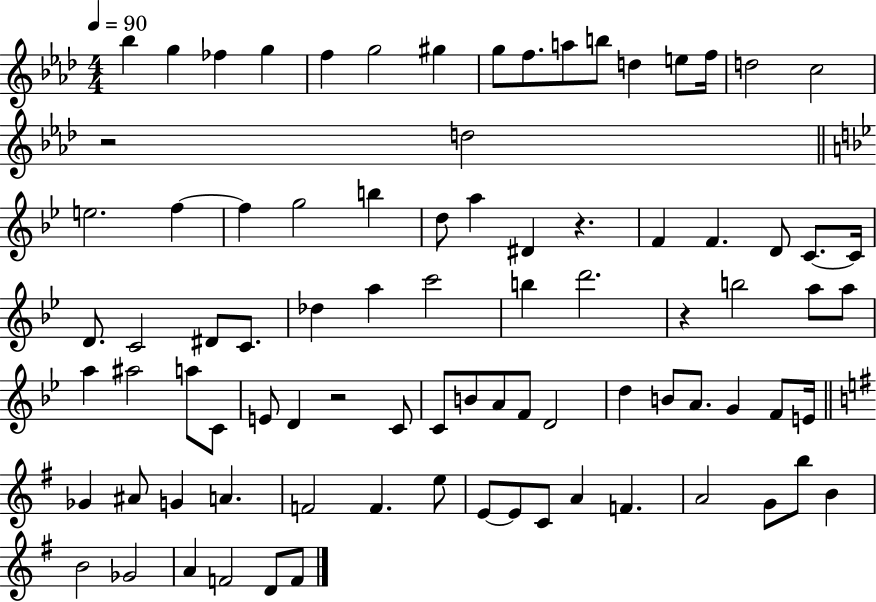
Bb5/q G5/q Fb5/q G5/q F5/q G5/h G#5/q G5/e F5/e. A5/e B5/e D5/q E5/e F5/s D5/h C5/h R/h D5/h E5/h. F5/q F5/q G5/h B5/q D5/e A5/q D#4/q R/q. F4/q F4/q. D4/e C4/e. C4/s D4/e. C4/h D#4/e C4/e. Db5/q A5/q C6/h B5/q D6/h. R/q B5/h A5/e A5/e A5/q A#5/h A5/e C4/e E4/e D4/q R/h C4/e C4/e B4/e A4/e F4/e D4/h D5/q B4/e A4/e. G4/q F4/e E4/s Gb4/q A#4/e G4/q A4/q. F4/h F4/q. E5/e E4/e E4/e C4/e A4/q F4/q. A4/h G4/e B5/e B4/q B4/h Gb4/h A4/q F4/h D4/e F4/e